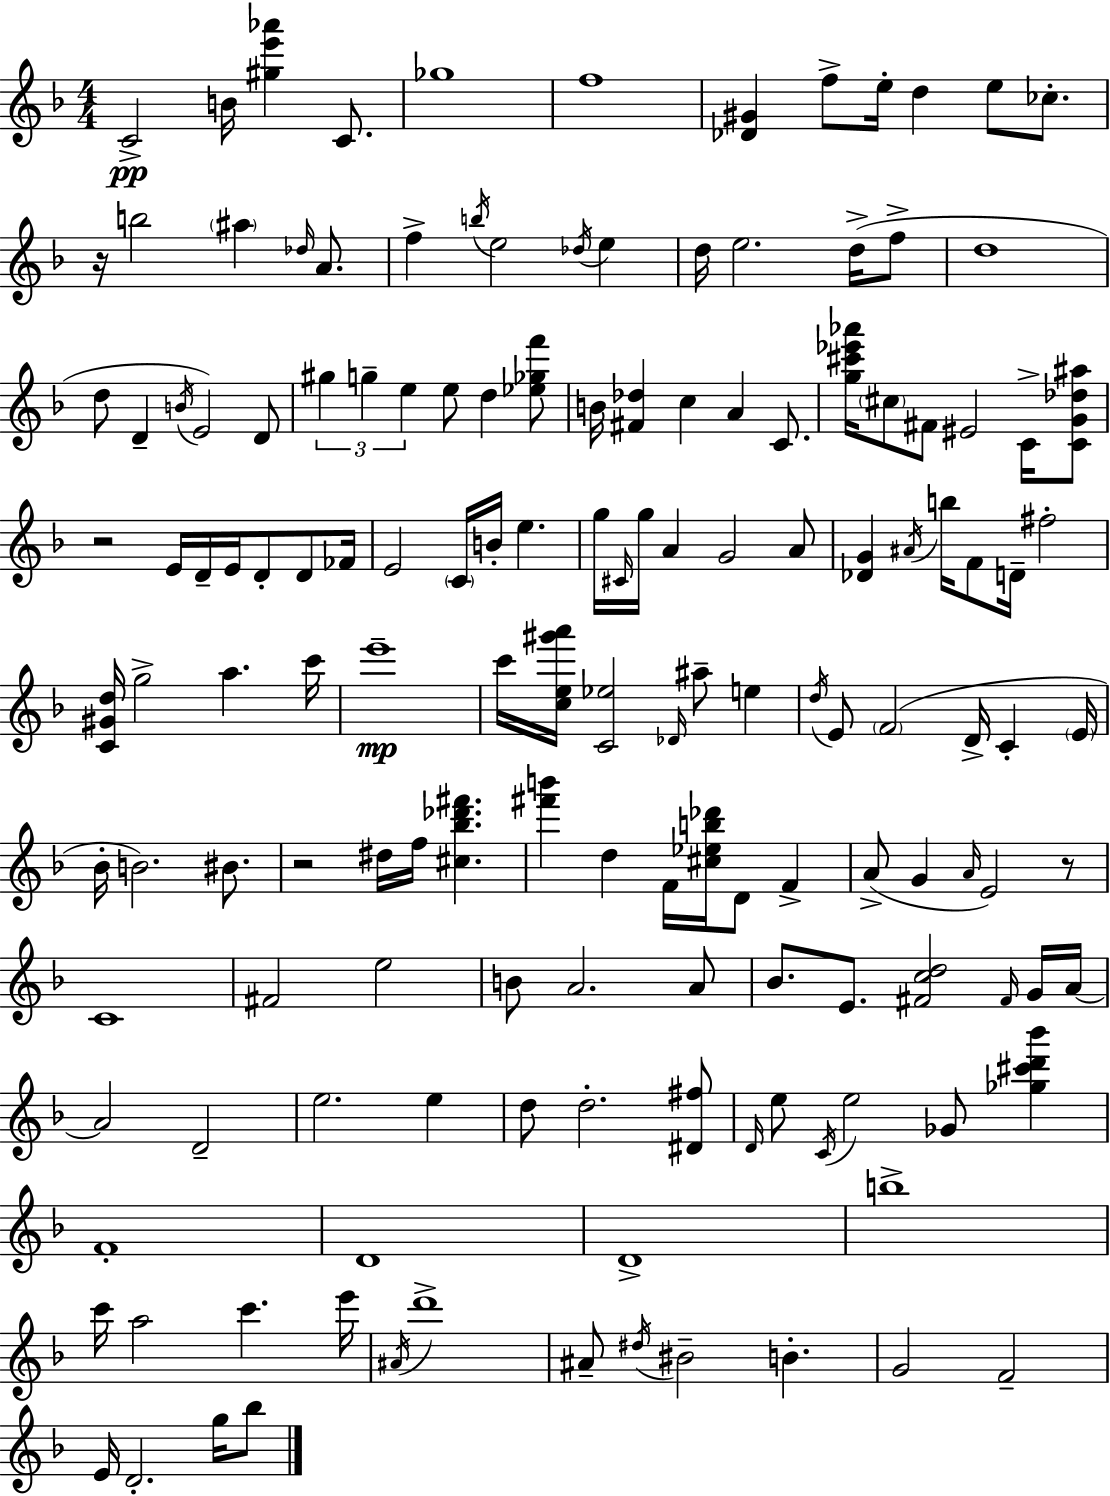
X:1
T:
M:4/4
L:1/8
K:F
!pp!!accent!C4 =B/2 [^ge'_a']2 C3/2 | _g8 | f8 | [_D^G]2 !accent!f .e/2 =d2 e ._c3/2 |
z/2 =b4 ^a2 {_d/2} =A3/2 | !accent!f2 {/=b/2} e4 {/_d/2} e2 | d/2 e6 (!accent!d/2 !accent!f | d8 |
d !tenuto!D2 {/=B/2} E4) D | (3^g2 !tenuto!=g2 e2 e d2 [_e_gf'] | =B/2 [^F_d]2 c2 A2 C3/2 | [g^c'_e'_a']/2 ^c ^F ^E4 !accent!=C/2 [=CG_d^a] |
z4 E/2 !tenuto!D/2 E/2 .D D _F/2 | E4 C/2 .=B/2 e3 | g/2 {^C/2} g/2 A2 G4 A | [_DG]2 {/^A/2} =b/2 F !tenuto!=D/2 .^f4 |
[C^Gd]/2 !accent!=g4 a3 c'/2 | !mp!!tenuto!e'8 | c'/2 [ce^g'a']/2 [C_e]4 {_D/2} !tenuto!^a =e2 | {/d/2} E (F4 !accent!D/2 .C2 E/2 |
.B/2 =B6) ^B3/2 | z4 ^d/2 f/2 [^cb_d'^f']3 | [^f'=b']2 d2 =F/2 [^c_e=b_d']/2 =D !accent!=F2 | (!accent!A G2 {A/2} E4) z |
C8 | ^F4 e4 | =B A6 A | B3/2 E3/2 [^Fcd]4 {^F/2} G/2 A/2- |
A4 !tenuto!D4 | e6 e2 | d .d6 [^D^f] | {D/2} e {/C/2} e4 _G [_g^c'd'b']2 |
.F8 | D8 | !accent!D8 | !accent!=b8 |
c'/2 a4 c'3 e'/2 | {/^A/2} !accent!d'8 | !tenuto!^A {/^d/2} !tenuto!^B4 .=B3 | G4 !tenuto!F4 |
E/2 .D6 g/2 b |]